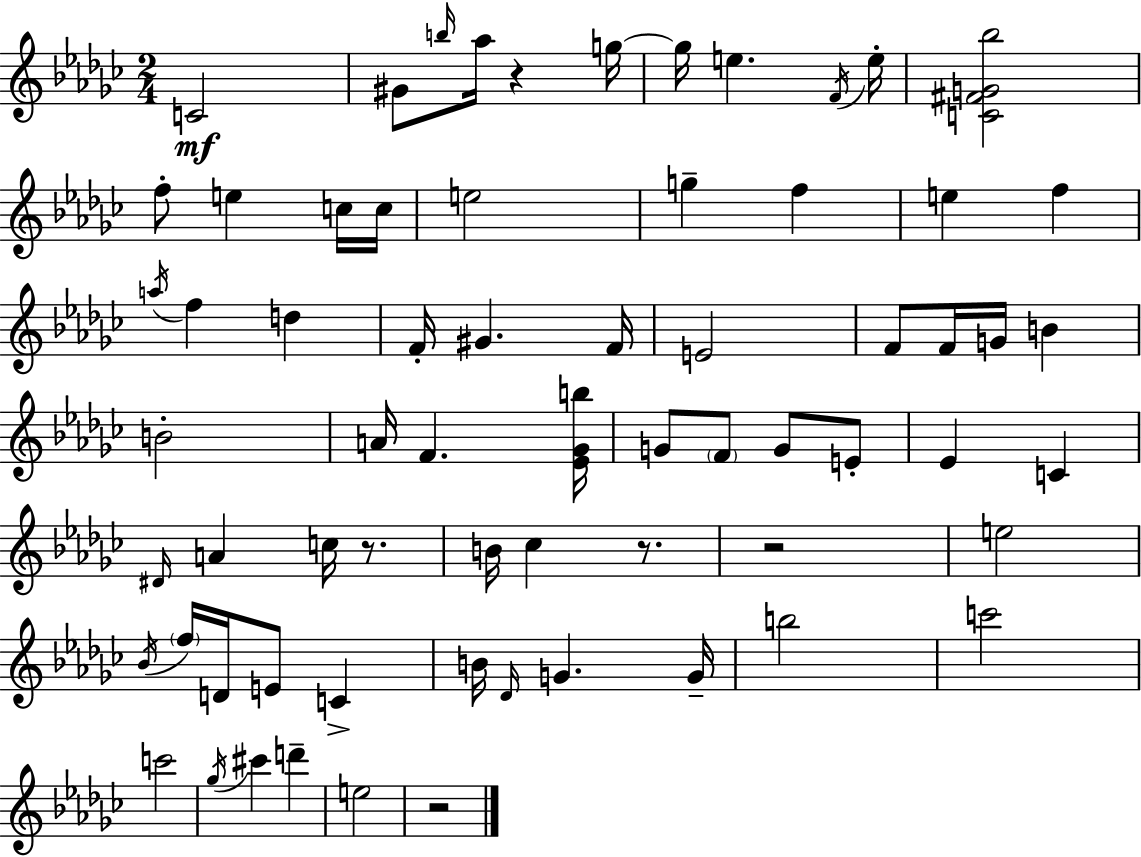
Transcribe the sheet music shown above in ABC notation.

X:1
T:
M:2/4
L:1/8
K:Ebm
!mf!=C4 | ^G {=b/2} a/2 z2 =g/2- | =g/2 =e3 {/F/2} .=e/2 | [=C^F=Gb]4 |
.f =e2 =c/2 =c/2 | =e4 | !tenuto!=g2 f2 | =e2 f2 |
{/=a/2} f2 =d2 | .F/2 ^G3 F/2 | =E4 | F F/2 =G/2 =B2 |
.=B4 | =A/2 F3 [EG=b]/2 | =G F =G .=E | E2 =C2 |
{^D/2} =A2 =c/2 z3/2 | =B/2 c2 z3/2 | z4 | =e4 |
{/B/2} f/2 =D/2 =E !accent!=C2 | =B/2 {D/2} =G3 !tenuto!=G/2 | =b4 | =c'4 |
=c'4 | {/g/2} ^c'2 !tenuto!=d'2 | =e4 | z4 |]